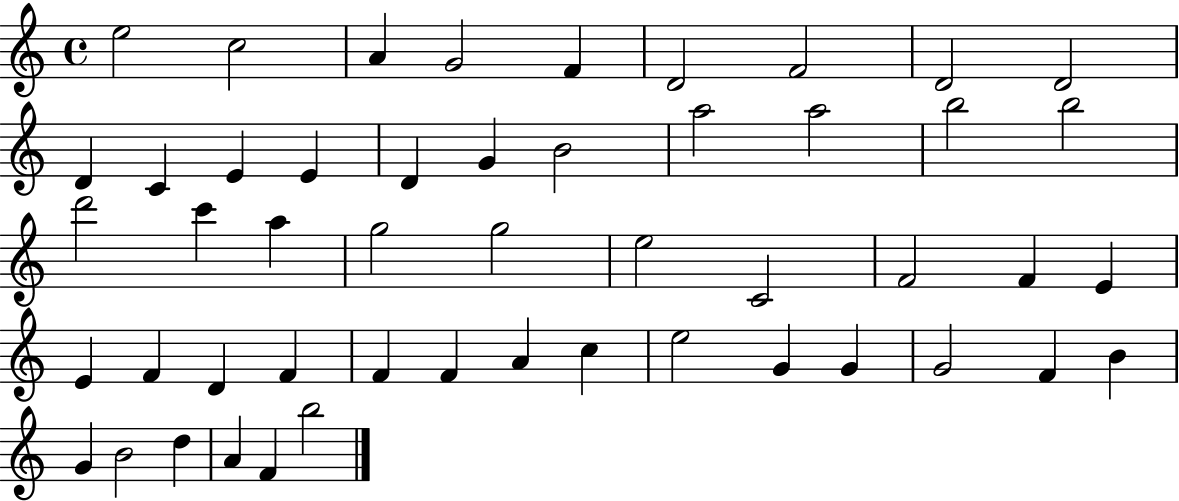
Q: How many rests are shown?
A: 0